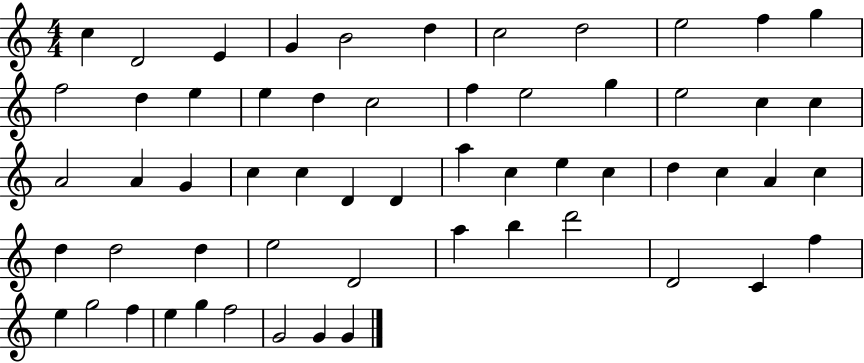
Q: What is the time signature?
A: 4/4